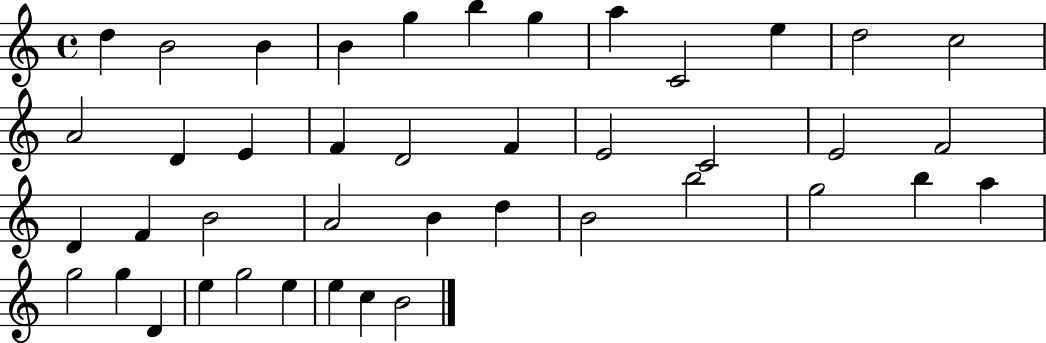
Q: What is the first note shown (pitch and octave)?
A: D5